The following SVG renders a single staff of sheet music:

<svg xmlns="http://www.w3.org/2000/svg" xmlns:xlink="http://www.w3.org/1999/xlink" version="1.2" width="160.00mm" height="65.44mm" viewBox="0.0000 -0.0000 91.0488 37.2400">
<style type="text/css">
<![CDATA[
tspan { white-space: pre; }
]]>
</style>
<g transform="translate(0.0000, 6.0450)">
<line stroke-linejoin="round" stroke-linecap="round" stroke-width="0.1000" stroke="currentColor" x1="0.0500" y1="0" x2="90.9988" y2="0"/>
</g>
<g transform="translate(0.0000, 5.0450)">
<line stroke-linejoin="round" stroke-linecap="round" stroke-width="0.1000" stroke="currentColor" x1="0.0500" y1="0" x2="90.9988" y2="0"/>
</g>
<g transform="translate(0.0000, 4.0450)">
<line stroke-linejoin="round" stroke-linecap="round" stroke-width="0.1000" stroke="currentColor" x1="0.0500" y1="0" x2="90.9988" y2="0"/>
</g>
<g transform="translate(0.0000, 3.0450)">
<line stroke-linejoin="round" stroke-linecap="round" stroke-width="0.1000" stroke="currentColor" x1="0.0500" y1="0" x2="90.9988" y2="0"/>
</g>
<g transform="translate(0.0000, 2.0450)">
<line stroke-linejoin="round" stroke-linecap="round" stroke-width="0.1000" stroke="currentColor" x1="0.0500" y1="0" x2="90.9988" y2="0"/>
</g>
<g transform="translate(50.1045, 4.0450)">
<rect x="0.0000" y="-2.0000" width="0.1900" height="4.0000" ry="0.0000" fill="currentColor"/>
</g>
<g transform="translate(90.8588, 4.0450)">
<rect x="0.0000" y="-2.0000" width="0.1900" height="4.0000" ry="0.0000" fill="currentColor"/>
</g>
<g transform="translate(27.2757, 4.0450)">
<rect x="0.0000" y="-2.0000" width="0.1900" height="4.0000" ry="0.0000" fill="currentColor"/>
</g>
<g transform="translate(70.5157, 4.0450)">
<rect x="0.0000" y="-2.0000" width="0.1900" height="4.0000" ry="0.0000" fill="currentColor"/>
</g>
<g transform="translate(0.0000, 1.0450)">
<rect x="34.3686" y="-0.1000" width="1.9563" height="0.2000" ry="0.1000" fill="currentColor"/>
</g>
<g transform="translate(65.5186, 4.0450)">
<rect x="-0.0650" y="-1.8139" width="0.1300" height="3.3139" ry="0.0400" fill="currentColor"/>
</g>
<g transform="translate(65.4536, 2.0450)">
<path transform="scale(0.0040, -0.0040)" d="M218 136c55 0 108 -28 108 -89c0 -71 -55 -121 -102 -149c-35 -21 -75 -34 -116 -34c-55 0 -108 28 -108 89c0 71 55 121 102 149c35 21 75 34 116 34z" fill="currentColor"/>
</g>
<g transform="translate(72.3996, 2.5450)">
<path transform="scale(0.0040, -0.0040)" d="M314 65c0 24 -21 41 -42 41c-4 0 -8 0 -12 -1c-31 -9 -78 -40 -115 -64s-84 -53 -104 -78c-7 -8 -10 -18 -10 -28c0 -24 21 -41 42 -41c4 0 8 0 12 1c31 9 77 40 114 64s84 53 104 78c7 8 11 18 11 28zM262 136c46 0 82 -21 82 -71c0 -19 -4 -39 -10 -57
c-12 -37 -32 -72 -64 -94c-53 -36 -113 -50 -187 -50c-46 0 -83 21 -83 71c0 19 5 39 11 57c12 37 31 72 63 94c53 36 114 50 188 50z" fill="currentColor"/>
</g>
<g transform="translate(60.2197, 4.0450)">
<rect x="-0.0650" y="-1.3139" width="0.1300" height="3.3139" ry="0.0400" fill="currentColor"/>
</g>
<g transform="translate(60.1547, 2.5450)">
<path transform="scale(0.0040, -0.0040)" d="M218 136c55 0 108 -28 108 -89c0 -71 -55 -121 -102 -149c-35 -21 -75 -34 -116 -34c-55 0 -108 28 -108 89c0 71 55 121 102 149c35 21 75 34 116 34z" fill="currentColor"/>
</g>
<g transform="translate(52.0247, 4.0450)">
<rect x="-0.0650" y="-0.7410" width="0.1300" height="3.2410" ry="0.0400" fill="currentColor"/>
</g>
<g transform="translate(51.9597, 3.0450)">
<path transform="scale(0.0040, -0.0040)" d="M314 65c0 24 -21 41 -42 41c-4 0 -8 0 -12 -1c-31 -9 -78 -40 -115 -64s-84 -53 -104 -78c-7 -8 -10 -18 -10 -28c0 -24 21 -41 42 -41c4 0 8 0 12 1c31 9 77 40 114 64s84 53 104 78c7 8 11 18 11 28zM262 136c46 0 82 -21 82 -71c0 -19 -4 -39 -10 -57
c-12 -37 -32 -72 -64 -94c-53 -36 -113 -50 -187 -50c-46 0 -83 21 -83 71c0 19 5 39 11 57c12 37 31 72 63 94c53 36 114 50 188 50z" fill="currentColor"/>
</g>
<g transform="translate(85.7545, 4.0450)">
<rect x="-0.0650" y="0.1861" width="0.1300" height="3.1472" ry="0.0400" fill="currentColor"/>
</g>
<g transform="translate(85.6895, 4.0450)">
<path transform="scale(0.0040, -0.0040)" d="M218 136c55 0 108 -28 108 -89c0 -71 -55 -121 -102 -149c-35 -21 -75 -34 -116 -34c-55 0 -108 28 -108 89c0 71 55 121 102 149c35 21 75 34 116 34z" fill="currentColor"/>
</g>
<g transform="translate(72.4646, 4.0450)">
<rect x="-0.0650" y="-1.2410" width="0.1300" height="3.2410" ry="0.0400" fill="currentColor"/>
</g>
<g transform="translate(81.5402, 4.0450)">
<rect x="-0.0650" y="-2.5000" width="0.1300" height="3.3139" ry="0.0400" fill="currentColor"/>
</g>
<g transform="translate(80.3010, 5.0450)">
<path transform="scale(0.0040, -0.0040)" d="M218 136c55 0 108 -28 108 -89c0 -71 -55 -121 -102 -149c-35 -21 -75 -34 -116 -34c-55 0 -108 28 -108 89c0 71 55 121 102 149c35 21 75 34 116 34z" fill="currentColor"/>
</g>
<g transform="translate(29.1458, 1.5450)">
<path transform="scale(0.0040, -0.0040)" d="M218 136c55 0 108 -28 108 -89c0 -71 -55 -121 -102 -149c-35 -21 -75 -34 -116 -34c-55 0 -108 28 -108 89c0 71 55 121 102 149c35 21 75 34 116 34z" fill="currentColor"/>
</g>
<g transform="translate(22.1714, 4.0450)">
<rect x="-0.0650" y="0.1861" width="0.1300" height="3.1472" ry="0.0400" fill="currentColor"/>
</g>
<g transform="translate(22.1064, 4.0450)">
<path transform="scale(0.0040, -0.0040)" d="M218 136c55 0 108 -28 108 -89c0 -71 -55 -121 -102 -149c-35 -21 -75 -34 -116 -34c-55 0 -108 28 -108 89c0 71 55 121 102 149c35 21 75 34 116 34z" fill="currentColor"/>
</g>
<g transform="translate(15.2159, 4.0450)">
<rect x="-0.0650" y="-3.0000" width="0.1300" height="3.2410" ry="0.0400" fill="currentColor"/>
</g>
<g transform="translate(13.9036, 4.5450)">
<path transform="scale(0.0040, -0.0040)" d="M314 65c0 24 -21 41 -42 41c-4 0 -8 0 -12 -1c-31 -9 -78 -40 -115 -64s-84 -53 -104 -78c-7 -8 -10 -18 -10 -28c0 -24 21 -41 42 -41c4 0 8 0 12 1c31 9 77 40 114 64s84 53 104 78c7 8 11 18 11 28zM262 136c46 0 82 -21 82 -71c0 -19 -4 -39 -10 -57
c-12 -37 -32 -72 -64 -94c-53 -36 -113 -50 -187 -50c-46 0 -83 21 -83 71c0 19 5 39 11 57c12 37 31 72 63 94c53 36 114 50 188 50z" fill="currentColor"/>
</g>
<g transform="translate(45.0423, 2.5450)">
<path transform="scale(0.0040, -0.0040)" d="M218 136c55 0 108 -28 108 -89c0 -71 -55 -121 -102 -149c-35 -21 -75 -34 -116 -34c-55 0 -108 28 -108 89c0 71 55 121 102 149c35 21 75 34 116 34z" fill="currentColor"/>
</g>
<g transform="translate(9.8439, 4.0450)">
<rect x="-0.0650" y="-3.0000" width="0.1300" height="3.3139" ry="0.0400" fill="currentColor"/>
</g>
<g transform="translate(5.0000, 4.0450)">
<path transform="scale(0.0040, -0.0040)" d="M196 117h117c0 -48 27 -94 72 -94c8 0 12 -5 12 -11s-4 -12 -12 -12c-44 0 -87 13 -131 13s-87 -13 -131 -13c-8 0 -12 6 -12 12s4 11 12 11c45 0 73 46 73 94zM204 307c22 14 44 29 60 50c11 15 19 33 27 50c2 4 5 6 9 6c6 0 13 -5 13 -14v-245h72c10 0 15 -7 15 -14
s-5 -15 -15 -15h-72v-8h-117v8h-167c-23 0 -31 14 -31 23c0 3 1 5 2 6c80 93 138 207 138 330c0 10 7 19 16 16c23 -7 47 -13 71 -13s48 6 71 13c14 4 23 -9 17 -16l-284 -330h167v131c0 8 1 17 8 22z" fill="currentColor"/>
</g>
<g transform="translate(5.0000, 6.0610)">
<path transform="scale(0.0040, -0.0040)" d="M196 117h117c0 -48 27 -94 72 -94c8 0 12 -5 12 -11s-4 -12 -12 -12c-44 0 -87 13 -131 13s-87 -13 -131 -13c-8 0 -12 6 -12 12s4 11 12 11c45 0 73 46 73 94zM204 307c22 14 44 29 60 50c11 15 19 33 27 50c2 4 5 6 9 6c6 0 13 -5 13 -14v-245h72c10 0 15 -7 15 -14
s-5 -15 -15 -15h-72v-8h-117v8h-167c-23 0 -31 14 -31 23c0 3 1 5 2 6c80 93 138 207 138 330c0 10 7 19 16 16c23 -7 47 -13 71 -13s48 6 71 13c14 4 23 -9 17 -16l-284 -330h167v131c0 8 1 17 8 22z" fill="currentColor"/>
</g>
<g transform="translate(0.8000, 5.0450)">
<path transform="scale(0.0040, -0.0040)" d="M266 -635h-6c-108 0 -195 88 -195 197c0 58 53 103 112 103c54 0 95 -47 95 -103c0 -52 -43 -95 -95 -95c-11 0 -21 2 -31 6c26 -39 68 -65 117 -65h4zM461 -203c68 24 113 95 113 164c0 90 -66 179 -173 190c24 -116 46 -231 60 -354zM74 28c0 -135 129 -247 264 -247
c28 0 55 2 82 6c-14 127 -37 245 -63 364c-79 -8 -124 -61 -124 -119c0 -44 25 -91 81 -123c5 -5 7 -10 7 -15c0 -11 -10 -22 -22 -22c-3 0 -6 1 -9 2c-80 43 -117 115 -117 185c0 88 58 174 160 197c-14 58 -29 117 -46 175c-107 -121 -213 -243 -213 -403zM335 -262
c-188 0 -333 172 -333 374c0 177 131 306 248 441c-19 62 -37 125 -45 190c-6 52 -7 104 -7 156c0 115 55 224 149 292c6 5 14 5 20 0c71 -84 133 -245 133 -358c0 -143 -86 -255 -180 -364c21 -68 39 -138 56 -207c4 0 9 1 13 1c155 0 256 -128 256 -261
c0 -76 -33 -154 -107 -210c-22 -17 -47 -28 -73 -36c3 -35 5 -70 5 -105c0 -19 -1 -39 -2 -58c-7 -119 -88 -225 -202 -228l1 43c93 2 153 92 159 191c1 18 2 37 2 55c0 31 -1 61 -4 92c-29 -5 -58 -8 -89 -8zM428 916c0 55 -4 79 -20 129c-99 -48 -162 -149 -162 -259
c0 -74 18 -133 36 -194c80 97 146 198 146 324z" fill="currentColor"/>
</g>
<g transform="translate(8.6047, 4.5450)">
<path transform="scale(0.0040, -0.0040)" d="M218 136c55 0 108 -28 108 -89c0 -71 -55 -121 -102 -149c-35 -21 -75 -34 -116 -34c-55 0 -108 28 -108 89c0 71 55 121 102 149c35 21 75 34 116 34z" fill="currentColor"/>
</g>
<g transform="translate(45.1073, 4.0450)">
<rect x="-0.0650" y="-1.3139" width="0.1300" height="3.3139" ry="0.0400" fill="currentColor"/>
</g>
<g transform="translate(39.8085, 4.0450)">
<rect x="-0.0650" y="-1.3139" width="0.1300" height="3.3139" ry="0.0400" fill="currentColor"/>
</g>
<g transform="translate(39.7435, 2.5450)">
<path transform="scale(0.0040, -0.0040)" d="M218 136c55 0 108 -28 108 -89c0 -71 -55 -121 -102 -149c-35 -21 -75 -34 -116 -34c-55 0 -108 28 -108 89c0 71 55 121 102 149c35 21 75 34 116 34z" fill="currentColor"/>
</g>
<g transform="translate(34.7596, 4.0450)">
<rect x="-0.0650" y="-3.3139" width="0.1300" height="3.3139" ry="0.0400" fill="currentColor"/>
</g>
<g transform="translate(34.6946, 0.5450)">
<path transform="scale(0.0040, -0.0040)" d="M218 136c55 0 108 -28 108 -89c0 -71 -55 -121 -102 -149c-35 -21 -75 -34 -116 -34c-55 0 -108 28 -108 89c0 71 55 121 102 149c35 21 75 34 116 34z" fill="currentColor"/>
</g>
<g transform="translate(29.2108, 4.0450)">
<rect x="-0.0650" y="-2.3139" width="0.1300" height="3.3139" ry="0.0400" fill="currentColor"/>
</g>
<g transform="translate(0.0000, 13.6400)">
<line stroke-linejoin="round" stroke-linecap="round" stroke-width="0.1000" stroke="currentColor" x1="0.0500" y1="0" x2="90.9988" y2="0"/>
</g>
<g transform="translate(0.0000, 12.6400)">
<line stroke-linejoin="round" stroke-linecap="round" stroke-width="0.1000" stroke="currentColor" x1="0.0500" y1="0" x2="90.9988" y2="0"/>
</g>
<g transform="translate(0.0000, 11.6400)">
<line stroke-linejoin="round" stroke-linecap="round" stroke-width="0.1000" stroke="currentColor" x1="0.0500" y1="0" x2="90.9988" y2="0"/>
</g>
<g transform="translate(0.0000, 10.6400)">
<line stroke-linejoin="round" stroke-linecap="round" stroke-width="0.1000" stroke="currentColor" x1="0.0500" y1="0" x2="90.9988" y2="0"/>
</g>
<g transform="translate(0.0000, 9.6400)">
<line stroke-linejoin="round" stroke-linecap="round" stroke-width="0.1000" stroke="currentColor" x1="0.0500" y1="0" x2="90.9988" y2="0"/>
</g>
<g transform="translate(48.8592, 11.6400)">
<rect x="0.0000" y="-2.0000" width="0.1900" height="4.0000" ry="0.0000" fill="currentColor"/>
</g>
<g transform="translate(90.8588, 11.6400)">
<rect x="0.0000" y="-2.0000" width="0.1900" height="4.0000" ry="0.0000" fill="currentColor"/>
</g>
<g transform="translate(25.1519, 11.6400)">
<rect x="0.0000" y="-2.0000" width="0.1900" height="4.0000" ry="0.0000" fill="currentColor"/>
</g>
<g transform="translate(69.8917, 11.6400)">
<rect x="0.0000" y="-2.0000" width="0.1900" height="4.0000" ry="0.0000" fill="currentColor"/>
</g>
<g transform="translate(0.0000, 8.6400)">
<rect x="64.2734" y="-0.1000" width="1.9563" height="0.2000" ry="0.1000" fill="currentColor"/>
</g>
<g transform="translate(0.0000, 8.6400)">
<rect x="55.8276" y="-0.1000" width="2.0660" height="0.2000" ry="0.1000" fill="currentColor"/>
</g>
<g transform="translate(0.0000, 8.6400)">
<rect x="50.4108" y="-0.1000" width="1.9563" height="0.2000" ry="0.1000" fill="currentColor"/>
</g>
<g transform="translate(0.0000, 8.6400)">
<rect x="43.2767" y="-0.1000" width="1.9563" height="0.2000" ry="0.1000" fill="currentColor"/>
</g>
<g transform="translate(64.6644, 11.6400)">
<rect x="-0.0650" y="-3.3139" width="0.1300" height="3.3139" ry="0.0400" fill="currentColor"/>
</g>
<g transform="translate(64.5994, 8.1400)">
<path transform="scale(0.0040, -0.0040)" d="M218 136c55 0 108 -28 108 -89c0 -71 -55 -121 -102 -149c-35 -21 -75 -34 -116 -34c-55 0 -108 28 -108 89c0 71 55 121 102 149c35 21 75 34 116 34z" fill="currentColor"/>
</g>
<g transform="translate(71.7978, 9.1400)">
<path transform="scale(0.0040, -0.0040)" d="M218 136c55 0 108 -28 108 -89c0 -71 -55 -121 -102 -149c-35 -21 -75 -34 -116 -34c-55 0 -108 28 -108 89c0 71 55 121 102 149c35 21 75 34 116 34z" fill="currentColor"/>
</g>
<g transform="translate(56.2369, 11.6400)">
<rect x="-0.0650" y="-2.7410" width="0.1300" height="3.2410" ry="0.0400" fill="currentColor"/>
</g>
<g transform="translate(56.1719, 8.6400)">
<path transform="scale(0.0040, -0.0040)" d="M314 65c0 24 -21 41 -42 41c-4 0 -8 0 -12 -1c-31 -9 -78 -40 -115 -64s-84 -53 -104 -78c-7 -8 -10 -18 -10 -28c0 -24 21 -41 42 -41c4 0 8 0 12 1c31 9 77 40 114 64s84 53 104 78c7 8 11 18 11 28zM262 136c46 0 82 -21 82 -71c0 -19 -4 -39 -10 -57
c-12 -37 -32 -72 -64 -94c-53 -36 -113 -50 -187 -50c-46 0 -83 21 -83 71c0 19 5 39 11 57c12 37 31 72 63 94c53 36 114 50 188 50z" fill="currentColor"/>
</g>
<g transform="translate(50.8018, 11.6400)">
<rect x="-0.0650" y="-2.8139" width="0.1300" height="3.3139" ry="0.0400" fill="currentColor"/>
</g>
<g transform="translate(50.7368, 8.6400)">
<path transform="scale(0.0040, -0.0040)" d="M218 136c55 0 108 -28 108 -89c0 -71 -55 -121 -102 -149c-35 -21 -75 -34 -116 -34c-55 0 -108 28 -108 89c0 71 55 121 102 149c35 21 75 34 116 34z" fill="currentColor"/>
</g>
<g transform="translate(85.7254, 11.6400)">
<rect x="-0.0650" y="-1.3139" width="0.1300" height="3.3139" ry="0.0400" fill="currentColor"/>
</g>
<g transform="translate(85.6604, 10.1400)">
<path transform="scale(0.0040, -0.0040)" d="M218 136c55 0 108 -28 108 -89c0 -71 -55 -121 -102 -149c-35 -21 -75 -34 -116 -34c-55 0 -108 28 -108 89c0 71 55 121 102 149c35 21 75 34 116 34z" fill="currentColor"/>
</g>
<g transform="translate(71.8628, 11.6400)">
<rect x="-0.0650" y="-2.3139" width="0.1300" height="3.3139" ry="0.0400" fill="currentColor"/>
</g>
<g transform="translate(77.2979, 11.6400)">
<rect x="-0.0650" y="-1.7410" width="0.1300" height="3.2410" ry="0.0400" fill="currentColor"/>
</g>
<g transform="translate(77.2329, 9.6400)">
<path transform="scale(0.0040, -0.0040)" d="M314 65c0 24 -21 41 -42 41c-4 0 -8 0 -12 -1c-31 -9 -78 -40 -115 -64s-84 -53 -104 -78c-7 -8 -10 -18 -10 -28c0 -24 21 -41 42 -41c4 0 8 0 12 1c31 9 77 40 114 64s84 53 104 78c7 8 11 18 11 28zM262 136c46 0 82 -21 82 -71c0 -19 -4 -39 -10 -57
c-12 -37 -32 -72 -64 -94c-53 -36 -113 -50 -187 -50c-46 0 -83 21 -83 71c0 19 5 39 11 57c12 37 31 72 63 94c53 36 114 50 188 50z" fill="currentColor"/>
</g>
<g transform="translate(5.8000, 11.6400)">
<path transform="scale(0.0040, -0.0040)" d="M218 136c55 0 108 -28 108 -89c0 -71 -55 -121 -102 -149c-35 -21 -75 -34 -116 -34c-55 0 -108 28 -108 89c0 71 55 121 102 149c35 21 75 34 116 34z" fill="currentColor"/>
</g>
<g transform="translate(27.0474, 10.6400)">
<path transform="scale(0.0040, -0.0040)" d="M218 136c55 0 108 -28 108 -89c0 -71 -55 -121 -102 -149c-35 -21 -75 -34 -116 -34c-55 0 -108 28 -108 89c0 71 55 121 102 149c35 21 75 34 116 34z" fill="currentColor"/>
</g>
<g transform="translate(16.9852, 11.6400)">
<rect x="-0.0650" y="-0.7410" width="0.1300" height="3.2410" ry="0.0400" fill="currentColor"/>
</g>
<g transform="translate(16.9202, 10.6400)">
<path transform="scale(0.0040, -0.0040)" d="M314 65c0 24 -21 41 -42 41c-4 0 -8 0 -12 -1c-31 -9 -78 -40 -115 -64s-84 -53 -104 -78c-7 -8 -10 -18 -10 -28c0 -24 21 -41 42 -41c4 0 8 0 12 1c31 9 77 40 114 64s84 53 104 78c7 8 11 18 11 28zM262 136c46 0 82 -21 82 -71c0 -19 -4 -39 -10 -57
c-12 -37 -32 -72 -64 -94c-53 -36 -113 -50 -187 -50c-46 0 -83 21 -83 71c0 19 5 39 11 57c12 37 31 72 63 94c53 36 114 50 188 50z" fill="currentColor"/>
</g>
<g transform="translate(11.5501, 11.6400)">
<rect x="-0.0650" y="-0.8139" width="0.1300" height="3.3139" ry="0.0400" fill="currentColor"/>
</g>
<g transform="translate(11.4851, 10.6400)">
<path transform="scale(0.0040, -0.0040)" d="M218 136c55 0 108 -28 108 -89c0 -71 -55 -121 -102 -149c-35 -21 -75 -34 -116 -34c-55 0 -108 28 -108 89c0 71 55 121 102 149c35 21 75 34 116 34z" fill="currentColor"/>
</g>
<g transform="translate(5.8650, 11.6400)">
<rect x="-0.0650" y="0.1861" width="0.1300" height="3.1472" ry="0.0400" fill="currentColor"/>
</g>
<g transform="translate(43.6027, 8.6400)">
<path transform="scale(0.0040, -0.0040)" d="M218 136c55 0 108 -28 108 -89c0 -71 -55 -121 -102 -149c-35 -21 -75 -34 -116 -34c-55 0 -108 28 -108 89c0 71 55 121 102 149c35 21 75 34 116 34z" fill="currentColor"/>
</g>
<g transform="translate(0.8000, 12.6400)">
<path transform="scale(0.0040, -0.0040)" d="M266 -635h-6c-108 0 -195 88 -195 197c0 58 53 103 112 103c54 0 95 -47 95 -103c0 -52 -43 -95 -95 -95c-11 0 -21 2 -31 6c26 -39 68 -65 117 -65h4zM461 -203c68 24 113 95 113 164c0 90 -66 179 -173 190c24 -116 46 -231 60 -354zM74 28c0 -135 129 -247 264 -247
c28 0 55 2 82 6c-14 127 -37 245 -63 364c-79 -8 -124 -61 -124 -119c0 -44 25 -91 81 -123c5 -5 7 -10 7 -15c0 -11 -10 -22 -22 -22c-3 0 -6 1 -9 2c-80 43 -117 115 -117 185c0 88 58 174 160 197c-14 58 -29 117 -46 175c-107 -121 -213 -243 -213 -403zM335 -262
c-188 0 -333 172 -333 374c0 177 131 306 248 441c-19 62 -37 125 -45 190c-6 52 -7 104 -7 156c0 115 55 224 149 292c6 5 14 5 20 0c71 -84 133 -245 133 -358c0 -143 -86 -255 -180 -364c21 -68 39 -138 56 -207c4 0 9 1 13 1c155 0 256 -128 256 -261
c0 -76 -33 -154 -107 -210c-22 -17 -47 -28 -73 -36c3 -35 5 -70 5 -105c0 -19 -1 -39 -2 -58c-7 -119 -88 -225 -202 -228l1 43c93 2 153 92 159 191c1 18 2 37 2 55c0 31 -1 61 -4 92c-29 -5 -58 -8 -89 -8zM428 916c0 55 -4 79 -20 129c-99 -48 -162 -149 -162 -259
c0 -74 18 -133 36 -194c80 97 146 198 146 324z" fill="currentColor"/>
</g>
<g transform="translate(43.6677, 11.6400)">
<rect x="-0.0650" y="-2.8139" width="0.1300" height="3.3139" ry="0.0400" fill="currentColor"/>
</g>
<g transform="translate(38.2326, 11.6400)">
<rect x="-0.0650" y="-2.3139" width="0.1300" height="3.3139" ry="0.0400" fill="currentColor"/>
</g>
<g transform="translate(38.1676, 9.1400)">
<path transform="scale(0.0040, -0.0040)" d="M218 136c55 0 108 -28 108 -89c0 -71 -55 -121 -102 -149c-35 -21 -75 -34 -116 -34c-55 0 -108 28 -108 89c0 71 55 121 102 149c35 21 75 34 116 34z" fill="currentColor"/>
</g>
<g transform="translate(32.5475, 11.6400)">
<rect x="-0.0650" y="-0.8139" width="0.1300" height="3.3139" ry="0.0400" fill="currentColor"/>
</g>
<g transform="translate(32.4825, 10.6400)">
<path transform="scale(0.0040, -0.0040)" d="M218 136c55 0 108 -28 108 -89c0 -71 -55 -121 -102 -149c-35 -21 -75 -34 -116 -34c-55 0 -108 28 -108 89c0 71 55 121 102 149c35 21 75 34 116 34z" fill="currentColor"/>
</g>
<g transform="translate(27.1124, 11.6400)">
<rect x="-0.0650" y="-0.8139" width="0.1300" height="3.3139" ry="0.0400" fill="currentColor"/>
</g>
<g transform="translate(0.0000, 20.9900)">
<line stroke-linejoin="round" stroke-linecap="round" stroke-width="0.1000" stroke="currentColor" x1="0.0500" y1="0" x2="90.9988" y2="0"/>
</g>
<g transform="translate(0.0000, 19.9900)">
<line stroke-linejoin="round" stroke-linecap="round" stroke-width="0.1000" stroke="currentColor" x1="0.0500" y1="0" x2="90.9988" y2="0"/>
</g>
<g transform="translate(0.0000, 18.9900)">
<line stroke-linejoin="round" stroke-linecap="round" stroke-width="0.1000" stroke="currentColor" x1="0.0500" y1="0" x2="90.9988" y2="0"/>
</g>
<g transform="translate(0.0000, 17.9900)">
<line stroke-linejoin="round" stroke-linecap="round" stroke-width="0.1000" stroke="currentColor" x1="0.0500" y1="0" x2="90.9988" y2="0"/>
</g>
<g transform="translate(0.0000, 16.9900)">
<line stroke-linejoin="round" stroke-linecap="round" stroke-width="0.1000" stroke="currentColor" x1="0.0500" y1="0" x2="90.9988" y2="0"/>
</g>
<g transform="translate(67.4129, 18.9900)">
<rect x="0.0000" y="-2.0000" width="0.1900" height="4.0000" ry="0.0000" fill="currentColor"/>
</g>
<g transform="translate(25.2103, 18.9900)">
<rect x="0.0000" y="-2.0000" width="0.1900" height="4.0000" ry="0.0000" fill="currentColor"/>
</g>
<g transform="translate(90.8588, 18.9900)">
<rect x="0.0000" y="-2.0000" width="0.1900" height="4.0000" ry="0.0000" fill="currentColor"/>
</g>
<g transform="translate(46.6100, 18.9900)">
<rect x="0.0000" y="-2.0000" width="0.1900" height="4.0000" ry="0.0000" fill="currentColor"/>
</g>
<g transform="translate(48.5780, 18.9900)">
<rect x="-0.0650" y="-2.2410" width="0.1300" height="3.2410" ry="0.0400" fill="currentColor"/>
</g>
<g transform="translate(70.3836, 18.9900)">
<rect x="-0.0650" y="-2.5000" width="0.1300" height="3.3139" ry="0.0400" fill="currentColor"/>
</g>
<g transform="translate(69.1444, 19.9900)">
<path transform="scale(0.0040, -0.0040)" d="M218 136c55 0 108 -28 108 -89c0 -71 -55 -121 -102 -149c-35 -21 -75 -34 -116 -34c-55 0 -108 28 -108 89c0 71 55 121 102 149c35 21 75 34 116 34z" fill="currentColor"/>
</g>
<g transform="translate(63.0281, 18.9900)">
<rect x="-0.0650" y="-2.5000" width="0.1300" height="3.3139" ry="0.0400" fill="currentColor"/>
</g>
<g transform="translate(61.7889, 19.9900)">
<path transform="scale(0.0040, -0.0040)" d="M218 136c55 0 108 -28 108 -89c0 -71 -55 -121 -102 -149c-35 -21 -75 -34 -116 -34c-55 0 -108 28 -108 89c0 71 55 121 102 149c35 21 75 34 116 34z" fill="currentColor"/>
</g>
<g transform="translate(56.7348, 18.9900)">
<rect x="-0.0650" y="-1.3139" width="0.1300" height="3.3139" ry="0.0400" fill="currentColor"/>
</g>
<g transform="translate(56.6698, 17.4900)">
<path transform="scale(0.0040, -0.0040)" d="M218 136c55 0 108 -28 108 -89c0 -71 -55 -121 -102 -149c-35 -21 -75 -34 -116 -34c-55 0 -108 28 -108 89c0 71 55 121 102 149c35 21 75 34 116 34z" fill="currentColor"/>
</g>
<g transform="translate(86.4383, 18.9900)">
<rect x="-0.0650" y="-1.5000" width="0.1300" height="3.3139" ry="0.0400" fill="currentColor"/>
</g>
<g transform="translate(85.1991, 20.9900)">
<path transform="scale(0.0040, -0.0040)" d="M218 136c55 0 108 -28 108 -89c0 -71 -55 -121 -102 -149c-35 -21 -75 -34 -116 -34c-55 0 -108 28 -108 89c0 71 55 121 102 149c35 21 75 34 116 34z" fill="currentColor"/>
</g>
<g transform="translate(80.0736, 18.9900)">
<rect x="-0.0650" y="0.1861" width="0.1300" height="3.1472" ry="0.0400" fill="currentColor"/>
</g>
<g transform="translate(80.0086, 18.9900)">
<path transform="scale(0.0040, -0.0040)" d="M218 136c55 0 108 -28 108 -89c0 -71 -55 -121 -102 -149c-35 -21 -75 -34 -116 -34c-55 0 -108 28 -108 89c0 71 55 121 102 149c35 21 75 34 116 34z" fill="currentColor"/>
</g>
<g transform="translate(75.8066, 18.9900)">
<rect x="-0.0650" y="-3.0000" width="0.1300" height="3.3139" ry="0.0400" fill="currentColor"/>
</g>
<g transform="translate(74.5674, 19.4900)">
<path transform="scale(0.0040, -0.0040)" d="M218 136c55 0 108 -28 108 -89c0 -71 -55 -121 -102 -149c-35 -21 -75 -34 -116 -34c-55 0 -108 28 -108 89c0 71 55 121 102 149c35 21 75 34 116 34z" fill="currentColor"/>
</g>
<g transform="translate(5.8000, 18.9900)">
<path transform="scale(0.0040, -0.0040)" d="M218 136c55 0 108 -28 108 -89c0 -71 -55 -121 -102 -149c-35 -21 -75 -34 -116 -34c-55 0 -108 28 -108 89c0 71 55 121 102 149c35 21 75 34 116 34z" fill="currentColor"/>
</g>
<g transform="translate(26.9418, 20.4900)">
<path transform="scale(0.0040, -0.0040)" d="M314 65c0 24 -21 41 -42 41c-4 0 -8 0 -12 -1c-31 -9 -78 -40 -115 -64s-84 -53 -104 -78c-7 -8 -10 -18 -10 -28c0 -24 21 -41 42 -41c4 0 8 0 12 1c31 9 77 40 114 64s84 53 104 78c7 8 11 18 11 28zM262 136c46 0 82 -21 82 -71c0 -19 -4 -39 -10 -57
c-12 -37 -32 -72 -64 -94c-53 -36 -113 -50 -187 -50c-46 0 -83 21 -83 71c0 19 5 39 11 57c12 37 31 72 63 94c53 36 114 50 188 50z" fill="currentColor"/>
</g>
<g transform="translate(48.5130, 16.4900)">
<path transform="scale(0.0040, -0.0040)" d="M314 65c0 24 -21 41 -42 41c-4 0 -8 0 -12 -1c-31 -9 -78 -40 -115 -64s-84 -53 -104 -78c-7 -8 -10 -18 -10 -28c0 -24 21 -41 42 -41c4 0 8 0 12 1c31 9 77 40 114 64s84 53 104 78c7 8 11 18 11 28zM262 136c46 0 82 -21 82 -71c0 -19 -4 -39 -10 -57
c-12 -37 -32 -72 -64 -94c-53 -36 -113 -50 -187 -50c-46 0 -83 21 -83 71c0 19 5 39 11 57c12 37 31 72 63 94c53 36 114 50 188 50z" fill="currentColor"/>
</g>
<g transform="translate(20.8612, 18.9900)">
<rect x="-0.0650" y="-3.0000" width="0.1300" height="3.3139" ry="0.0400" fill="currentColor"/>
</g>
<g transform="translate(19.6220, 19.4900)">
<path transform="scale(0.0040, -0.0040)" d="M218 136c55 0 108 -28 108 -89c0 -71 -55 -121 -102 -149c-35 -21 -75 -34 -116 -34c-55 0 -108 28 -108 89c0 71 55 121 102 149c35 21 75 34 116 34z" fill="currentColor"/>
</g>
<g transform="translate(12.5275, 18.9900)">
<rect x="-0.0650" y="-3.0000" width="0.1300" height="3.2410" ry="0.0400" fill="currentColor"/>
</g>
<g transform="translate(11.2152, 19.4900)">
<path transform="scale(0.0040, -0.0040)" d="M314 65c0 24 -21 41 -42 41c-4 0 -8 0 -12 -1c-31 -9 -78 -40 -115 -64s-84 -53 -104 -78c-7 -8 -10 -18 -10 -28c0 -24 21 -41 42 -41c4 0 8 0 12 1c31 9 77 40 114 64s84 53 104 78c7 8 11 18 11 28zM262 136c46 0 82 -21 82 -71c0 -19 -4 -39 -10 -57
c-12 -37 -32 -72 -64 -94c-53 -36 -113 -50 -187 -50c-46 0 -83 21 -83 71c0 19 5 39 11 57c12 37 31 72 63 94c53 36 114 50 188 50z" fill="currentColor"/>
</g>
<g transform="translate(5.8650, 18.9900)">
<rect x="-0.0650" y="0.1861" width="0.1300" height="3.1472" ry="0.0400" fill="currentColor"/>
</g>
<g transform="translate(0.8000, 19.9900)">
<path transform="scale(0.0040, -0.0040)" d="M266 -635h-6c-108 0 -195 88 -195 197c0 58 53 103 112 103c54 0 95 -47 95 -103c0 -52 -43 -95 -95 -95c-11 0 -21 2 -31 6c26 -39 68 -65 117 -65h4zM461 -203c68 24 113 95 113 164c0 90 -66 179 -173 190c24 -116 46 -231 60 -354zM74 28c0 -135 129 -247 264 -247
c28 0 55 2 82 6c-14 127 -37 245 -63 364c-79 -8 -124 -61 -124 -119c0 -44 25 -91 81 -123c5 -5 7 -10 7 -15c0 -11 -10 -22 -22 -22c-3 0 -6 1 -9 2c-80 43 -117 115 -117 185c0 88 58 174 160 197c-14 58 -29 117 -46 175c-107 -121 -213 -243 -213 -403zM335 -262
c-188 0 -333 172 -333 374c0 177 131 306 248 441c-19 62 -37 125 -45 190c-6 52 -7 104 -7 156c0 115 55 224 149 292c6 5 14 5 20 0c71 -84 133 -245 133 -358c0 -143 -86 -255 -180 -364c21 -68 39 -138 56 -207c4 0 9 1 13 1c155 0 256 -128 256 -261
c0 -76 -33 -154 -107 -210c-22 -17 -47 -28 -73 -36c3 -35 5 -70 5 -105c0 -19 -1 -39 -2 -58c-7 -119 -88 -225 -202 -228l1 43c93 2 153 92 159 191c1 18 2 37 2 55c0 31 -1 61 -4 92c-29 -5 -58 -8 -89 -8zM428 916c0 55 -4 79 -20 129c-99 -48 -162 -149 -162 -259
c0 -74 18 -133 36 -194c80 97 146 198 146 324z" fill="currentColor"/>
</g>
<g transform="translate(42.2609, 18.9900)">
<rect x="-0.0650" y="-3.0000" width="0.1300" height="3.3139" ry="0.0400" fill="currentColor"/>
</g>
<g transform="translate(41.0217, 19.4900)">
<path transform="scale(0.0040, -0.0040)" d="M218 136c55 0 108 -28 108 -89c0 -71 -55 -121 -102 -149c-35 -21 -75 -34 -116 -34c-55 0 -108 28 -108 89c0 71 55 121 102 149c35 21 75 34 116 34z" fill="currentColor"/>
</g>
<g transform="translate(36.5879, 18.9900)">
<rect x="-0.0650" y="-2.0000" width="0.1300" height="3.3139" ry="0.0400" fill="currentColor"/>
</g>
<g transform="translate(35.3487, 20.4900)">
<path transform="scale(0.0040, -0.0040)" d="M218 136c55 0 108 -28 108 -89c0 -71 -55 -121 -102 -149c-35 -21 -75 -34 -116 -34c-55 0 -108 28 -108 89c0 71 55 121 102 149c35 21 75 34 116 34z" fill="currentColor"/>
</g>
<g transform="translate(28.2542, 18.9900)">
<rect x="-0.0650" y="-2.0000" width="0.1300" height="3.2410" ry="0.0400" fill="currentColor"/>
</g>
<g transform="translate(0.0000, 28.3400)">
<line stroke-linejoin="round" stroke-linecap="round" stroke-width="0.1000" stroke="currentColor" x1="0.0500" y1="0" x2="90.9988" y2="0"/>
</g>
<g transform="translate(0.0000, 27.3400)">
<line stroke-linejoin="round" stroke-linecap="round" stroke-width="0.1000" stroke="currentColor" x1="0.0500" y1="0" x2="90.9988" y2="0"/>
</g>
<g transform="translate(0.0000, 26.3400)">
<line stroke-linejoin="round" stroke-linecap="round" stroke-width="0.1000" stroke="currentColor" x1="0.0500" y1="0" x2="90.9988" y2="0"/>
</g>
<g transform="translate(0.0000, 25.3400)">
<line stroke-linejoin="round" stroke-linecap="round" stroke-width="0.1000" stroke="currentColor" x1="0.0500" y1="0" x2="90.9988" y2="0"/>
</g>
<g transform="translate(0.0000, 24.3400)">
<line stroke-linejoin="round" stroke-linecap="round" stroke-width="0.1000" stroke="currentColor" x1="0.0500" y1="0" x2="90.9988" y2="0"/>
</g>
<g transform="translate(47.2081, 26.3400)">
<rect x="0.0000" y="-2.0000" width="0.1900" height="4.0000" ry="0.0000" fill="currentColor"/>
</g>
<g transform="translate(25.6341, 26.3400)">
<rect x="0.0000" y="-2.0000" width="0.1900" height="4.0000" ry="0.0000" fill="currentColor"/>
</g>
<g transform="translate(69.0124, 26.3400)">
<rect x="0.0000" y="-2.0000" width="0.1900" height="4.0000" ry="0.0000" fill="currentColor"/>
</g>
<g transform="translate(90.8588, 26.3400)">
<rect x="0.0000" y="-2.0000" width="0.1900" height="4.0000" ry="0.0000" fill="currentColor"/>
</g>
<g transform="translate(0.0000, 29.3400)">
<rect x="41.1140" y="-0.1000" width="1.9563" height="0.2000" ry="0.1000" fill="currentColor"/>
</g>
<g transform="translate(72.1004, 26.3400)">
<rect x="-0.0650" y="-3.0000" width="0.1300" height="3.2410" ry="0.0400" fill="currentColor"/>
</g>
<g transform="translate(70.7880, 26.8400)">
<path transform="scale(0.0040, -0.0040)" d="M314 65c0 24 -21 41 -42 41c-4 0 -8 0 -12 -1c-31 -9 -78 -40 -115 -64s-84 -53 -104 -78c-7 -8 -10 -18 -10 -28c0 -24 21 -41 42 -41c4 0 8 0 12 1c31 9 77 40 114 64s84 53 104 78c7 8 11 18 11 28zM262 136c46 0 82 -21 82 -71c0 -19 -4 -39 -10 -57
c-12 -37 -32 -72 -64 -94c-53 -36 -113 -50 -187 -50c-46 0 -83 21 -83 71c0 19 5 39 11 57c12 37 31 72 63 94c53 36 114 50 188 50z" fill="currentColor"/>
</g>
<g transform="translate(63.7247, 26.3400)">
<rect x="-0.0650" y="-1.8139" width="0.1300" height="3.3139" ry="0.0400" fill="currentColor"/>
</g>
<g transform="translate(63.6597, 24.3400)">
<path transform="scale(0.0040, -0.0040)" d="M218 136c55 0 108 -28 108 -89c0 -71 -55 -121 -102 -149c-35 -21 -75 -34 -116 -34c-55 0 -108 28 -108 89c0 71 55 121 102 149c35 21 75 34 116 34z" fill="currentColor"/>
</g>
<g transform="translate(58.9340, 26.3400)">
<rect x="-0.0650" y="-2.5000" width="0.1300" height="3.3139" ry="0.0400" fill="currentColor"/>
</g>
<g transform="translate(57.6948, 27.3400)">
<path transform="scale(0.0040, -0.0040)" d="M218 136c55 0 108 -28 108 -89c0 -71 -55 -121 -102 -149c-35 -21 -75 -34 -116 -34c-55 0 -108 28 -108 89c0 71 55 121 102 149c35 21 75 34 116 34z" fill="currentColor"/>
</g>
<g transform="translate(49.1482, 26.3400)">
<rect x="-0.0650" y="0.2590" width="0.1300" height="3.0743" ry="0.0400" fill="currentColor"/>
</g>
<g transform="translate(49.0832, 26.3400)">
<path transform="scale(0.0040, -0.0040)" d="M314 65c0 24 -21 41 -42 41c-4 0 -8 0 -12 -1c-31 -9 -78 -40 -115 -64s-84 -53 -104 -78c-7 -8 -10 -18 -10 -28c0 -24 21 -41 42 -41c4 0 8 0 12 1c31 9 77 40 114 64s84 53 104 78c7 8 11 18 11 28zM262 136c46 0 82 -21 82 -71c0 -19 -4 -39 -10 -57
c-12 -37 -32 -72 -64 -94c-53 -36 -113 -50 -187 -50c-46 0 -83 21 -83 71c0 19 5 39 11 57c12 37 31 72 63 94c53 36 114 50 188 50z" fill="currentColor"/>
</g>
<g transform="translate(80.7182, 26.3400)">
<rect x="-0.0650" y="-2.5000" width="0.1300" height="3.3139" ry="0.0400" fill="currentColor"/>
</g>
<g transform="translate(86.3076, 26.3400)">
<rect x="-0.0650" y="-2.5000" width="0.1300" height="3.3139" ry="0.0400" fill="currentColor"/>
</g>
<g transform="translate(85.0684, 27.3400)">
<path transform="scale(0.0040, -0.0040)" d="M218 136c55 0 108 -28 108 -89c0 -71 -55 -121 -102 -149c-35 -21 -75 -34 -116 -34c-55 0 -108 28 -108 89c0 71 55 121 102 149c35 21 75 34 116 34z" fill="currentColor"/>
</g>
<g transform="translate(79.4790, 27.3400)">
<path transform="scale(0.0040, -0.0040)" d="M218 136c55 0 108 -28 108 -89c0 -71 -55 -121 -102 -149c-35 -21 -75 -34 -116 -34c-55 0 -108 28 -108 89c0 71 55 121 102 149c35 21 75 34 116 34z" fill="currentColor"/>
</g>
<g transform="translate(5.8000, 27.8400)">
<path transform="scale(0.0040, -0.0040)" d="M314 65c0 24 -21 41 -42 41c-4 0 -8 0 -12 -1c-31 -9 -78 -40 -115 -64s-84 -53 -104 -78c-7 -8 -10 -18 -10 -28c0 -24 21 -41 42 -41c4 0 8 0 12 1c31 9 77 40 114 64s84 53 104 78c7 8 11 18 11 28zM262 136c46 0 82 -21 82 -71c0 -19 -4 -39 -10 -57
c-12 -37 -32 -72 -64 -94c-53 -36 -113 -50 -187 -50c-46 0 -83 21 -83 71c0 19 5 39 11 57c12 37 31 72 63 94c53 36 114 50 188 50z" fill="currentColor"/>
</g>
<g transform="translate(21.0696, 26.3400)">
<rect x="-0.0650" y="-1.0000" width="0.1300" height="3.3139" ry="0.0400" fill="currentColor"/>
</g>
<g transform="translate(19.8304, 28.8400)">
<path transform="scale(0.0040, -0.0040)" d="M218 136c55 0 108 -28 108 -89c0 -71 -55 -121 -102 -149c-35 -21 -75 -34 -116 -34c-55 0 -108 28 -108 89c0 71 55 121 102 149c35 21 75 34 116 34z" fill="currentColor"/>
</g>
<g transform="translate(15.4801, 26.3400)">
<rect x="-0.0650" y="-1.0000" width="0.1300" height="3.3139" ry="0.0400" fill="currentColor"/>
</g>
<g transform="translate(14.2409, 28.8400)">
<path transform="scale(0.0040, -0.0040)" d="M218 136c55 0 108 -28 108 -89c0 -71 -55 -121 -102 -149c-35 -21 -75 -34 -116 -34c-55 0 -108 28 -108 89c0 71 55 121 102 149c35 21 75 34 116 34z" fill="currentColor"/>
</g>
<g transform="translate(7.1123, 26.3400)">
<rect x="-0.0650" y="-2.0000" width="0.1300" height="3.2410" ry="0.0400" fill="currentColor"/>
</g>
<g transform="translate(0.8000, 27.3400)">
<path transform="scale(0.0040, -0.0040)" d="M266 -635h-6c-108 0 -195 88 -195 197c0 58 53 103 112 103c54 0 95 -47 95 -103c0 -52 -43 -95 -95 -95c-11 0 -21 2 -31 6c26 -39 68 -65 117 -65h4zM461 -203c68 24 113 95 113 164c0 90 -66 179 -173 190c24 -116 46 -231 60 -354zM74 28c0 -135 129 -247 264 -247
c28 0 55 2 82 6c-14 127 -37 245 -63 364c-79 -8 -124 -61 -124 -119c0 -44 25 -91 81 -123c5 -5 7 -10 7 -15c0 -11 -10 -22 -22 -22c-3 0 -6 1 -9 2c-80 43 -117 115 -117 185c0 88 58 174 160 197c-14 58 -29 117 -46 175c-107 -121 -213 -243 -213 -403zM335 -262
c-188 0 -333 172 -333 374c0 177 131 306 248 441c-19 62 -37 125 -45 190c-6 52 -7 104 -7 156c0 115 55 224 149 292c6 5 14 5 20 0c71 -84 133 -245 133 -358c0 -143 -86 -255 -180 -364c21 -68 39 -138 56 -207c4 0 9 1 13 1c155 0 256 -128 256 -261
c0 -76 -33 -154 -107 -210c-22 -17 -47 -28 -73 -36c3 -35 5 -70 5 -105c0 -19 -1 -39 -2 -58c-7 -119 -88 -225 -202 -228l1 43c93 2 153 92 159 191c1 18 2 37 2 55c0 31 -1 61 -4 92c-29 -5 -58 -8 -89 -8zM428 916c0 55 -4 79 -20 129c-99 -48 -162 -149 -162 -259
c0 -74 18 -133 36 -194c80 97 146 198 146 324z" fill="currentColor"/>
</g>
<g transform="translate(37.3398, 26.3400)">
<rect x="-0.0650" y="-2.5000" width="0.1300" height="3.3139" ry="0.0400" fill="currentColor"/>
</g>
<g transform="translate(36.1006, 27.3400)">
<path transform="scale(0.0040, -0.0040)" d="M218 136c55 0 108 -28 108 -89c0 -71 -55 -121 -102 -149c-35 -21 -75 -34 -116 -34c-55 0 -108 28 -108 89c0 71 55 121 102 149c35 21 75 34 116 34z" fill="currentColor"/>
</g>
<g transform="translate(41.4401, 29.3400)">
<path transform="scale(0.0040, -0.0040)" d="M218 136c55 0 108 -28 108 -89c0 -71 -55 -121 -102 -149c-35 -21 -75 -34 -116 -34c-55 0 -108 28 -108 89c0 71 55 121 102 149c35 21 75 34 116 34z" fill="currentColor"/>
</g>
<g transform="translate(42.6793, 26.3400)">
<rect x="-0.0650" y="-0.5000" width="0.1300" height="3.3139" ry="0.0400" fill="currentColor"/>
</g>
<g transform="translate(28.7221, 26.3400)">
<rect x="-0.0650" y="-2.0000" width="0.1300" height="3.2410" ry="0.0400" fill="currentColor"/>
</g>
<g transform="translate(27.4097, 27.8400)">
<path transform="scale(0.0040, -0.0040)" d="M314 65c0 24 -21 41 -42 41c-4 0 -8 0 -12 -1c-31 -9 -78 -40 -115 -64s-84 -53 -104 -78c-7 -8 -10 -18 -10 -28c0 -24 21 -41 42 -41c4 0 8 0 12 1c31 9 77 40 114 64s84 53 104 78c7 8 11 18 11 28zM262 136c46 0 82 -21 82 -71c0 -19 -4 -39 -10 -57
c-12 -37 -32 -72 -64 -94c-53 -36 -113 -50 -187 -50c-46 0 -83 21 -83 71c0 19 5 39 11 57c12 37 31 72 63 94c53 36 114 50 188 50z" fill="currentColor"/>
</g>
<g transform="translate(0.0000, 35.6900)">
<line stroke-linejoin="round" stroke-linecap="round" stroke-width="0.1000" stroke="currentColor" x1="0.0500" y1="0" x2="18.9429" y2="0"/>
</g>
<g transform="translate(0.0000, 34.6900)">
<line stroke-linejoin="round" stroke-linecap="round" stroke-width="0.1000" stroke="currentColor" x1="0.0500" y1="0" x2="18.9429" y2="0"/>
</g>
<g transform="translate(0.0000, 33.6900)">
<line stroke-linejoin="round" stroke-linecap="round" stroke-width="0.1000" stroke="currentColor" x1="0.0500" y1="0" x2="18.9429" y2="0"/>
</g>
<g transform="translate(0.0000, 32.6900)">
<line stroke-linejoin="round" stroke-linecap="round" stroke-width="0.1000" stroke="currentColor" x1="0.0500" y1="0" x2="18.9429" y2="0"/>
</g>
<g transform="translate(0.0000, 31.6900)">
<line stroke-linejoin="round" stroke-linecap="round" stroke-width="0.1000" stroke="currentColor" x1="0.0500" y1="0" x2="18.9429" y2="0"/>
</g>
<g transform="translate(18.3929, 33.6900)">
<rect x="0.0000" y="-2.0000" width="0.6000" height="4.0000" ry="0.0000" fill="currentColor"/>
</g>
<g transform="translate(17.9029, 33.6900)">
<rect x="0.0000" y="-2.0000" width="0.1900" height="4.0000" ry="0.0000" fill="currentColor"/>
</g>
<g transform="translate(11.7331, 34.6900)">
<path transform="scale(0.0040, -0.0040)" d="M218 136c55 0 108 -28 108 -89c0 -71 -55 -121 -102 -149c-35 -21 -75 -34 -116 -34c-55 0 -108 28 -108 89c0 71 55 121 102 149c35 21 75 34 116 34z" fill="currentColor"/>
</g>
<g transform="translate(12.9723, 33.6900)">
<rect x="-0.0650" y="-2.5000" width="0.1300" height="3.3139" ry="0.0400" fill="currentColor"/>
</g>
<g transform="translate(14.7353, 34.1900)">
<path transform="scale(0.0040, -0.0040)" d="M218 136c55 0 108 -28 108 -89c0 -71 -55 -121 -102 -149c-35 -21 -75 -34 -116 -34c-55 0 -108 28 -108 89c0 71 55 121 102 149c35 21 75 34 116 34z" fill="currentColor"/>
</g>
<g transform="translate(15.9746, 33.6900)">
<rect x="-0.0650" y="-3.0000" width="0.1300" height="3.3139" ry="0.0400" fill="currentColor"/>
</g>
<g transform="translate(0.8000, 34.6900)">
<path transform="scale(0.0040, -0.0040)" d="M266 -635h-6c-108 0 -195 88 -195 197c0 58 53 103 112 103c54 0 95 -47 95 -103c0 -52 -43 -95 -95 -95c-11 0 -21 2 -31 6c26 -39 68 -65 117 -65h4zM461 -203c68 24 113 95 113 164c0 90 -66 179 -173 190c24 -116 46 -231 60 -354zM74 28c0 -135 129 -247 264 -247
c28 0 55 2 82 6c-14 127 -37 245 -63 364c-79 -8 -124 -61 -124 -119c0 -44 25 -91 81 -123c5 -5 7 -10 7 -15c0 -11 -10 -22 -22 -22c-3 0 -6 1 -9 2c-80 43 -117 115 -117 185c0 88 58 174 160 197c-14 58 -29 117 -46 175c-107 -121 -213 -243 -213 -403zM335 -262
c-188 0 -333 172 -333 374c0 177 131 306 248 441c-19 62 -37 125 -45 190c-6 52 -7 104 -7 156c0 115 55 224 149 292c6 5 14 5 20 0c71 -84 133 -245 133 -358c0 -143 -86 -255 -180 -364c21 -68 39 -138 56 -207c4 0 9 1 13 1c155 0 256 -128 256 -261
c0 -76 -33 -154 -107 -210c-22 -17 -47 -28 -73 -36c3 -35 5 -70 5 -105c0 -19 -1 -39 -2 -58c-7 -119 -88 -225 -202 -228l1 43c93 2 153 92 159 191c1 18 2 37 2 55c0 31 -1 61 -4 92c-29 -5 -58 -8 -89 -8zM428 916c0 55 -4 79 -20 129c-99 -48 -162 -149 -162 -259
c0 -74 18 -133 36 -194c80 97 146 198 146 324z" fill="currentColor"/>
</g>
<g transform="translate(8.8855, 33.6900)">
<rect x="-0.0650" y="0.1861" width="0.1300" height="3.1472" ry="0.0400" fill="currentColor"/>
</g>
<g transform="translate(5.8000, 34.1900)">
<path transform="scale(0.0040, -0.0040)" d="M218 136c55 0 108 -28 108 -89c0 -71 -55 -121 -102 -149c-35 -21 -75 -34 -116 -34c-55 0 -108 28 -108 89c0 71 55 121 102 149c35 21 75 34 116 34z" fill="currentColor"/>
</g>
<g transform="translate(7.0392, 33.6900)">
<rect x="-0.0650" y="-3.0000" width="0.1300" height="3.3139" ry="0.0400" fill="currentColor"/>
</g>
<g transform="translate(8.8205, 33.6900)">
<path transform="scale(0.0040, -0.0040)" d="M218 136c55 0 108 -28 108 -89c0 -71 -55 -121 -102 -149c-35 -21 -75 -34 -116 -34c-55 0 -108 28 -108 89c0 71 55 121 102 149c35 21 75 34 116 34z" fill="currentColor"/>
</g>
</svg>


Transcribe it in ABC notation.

X:1
T:
M:4/4
L:1/8
K:C
A2 A4 B2 | g2 b2 e2 e2 | d4 e2 f2 | e4 G2 B2 |
B2 d2 d4 | d2 d2 g2 a2 | a2 a4 b2 | g2 f4 e2 |
B2 A4 A2 | F4 F2 A2 | g4 e2 G2 | G2 A2 B2 E2 |
F4 D2 D2 | F4 G2 C2 | B4 G2 f2 | A4 G2 G2 |
A2 B2 G2 A2 |]